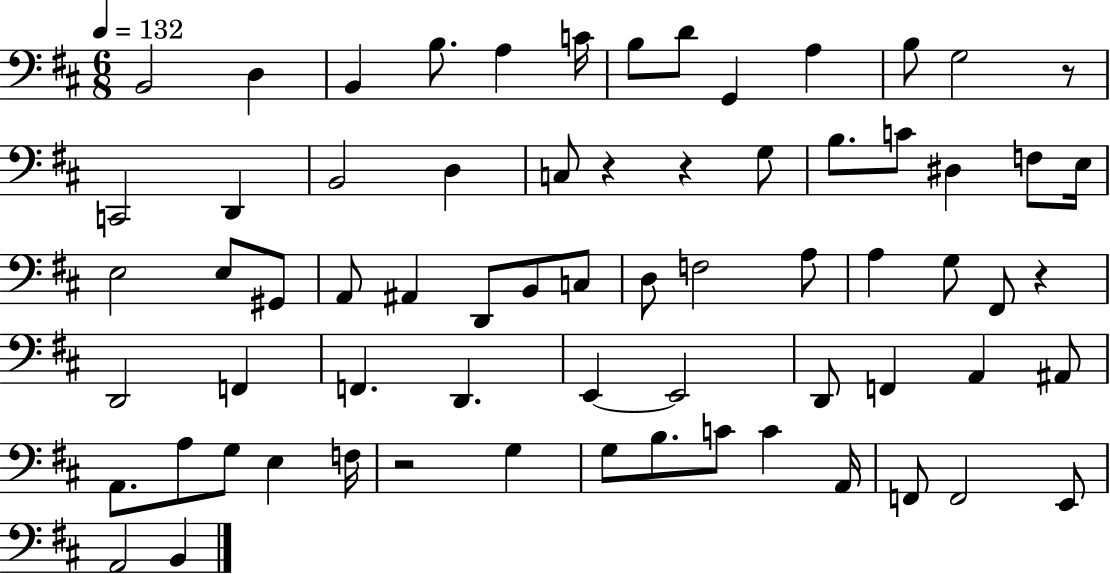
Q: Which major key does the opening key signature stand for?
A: D major